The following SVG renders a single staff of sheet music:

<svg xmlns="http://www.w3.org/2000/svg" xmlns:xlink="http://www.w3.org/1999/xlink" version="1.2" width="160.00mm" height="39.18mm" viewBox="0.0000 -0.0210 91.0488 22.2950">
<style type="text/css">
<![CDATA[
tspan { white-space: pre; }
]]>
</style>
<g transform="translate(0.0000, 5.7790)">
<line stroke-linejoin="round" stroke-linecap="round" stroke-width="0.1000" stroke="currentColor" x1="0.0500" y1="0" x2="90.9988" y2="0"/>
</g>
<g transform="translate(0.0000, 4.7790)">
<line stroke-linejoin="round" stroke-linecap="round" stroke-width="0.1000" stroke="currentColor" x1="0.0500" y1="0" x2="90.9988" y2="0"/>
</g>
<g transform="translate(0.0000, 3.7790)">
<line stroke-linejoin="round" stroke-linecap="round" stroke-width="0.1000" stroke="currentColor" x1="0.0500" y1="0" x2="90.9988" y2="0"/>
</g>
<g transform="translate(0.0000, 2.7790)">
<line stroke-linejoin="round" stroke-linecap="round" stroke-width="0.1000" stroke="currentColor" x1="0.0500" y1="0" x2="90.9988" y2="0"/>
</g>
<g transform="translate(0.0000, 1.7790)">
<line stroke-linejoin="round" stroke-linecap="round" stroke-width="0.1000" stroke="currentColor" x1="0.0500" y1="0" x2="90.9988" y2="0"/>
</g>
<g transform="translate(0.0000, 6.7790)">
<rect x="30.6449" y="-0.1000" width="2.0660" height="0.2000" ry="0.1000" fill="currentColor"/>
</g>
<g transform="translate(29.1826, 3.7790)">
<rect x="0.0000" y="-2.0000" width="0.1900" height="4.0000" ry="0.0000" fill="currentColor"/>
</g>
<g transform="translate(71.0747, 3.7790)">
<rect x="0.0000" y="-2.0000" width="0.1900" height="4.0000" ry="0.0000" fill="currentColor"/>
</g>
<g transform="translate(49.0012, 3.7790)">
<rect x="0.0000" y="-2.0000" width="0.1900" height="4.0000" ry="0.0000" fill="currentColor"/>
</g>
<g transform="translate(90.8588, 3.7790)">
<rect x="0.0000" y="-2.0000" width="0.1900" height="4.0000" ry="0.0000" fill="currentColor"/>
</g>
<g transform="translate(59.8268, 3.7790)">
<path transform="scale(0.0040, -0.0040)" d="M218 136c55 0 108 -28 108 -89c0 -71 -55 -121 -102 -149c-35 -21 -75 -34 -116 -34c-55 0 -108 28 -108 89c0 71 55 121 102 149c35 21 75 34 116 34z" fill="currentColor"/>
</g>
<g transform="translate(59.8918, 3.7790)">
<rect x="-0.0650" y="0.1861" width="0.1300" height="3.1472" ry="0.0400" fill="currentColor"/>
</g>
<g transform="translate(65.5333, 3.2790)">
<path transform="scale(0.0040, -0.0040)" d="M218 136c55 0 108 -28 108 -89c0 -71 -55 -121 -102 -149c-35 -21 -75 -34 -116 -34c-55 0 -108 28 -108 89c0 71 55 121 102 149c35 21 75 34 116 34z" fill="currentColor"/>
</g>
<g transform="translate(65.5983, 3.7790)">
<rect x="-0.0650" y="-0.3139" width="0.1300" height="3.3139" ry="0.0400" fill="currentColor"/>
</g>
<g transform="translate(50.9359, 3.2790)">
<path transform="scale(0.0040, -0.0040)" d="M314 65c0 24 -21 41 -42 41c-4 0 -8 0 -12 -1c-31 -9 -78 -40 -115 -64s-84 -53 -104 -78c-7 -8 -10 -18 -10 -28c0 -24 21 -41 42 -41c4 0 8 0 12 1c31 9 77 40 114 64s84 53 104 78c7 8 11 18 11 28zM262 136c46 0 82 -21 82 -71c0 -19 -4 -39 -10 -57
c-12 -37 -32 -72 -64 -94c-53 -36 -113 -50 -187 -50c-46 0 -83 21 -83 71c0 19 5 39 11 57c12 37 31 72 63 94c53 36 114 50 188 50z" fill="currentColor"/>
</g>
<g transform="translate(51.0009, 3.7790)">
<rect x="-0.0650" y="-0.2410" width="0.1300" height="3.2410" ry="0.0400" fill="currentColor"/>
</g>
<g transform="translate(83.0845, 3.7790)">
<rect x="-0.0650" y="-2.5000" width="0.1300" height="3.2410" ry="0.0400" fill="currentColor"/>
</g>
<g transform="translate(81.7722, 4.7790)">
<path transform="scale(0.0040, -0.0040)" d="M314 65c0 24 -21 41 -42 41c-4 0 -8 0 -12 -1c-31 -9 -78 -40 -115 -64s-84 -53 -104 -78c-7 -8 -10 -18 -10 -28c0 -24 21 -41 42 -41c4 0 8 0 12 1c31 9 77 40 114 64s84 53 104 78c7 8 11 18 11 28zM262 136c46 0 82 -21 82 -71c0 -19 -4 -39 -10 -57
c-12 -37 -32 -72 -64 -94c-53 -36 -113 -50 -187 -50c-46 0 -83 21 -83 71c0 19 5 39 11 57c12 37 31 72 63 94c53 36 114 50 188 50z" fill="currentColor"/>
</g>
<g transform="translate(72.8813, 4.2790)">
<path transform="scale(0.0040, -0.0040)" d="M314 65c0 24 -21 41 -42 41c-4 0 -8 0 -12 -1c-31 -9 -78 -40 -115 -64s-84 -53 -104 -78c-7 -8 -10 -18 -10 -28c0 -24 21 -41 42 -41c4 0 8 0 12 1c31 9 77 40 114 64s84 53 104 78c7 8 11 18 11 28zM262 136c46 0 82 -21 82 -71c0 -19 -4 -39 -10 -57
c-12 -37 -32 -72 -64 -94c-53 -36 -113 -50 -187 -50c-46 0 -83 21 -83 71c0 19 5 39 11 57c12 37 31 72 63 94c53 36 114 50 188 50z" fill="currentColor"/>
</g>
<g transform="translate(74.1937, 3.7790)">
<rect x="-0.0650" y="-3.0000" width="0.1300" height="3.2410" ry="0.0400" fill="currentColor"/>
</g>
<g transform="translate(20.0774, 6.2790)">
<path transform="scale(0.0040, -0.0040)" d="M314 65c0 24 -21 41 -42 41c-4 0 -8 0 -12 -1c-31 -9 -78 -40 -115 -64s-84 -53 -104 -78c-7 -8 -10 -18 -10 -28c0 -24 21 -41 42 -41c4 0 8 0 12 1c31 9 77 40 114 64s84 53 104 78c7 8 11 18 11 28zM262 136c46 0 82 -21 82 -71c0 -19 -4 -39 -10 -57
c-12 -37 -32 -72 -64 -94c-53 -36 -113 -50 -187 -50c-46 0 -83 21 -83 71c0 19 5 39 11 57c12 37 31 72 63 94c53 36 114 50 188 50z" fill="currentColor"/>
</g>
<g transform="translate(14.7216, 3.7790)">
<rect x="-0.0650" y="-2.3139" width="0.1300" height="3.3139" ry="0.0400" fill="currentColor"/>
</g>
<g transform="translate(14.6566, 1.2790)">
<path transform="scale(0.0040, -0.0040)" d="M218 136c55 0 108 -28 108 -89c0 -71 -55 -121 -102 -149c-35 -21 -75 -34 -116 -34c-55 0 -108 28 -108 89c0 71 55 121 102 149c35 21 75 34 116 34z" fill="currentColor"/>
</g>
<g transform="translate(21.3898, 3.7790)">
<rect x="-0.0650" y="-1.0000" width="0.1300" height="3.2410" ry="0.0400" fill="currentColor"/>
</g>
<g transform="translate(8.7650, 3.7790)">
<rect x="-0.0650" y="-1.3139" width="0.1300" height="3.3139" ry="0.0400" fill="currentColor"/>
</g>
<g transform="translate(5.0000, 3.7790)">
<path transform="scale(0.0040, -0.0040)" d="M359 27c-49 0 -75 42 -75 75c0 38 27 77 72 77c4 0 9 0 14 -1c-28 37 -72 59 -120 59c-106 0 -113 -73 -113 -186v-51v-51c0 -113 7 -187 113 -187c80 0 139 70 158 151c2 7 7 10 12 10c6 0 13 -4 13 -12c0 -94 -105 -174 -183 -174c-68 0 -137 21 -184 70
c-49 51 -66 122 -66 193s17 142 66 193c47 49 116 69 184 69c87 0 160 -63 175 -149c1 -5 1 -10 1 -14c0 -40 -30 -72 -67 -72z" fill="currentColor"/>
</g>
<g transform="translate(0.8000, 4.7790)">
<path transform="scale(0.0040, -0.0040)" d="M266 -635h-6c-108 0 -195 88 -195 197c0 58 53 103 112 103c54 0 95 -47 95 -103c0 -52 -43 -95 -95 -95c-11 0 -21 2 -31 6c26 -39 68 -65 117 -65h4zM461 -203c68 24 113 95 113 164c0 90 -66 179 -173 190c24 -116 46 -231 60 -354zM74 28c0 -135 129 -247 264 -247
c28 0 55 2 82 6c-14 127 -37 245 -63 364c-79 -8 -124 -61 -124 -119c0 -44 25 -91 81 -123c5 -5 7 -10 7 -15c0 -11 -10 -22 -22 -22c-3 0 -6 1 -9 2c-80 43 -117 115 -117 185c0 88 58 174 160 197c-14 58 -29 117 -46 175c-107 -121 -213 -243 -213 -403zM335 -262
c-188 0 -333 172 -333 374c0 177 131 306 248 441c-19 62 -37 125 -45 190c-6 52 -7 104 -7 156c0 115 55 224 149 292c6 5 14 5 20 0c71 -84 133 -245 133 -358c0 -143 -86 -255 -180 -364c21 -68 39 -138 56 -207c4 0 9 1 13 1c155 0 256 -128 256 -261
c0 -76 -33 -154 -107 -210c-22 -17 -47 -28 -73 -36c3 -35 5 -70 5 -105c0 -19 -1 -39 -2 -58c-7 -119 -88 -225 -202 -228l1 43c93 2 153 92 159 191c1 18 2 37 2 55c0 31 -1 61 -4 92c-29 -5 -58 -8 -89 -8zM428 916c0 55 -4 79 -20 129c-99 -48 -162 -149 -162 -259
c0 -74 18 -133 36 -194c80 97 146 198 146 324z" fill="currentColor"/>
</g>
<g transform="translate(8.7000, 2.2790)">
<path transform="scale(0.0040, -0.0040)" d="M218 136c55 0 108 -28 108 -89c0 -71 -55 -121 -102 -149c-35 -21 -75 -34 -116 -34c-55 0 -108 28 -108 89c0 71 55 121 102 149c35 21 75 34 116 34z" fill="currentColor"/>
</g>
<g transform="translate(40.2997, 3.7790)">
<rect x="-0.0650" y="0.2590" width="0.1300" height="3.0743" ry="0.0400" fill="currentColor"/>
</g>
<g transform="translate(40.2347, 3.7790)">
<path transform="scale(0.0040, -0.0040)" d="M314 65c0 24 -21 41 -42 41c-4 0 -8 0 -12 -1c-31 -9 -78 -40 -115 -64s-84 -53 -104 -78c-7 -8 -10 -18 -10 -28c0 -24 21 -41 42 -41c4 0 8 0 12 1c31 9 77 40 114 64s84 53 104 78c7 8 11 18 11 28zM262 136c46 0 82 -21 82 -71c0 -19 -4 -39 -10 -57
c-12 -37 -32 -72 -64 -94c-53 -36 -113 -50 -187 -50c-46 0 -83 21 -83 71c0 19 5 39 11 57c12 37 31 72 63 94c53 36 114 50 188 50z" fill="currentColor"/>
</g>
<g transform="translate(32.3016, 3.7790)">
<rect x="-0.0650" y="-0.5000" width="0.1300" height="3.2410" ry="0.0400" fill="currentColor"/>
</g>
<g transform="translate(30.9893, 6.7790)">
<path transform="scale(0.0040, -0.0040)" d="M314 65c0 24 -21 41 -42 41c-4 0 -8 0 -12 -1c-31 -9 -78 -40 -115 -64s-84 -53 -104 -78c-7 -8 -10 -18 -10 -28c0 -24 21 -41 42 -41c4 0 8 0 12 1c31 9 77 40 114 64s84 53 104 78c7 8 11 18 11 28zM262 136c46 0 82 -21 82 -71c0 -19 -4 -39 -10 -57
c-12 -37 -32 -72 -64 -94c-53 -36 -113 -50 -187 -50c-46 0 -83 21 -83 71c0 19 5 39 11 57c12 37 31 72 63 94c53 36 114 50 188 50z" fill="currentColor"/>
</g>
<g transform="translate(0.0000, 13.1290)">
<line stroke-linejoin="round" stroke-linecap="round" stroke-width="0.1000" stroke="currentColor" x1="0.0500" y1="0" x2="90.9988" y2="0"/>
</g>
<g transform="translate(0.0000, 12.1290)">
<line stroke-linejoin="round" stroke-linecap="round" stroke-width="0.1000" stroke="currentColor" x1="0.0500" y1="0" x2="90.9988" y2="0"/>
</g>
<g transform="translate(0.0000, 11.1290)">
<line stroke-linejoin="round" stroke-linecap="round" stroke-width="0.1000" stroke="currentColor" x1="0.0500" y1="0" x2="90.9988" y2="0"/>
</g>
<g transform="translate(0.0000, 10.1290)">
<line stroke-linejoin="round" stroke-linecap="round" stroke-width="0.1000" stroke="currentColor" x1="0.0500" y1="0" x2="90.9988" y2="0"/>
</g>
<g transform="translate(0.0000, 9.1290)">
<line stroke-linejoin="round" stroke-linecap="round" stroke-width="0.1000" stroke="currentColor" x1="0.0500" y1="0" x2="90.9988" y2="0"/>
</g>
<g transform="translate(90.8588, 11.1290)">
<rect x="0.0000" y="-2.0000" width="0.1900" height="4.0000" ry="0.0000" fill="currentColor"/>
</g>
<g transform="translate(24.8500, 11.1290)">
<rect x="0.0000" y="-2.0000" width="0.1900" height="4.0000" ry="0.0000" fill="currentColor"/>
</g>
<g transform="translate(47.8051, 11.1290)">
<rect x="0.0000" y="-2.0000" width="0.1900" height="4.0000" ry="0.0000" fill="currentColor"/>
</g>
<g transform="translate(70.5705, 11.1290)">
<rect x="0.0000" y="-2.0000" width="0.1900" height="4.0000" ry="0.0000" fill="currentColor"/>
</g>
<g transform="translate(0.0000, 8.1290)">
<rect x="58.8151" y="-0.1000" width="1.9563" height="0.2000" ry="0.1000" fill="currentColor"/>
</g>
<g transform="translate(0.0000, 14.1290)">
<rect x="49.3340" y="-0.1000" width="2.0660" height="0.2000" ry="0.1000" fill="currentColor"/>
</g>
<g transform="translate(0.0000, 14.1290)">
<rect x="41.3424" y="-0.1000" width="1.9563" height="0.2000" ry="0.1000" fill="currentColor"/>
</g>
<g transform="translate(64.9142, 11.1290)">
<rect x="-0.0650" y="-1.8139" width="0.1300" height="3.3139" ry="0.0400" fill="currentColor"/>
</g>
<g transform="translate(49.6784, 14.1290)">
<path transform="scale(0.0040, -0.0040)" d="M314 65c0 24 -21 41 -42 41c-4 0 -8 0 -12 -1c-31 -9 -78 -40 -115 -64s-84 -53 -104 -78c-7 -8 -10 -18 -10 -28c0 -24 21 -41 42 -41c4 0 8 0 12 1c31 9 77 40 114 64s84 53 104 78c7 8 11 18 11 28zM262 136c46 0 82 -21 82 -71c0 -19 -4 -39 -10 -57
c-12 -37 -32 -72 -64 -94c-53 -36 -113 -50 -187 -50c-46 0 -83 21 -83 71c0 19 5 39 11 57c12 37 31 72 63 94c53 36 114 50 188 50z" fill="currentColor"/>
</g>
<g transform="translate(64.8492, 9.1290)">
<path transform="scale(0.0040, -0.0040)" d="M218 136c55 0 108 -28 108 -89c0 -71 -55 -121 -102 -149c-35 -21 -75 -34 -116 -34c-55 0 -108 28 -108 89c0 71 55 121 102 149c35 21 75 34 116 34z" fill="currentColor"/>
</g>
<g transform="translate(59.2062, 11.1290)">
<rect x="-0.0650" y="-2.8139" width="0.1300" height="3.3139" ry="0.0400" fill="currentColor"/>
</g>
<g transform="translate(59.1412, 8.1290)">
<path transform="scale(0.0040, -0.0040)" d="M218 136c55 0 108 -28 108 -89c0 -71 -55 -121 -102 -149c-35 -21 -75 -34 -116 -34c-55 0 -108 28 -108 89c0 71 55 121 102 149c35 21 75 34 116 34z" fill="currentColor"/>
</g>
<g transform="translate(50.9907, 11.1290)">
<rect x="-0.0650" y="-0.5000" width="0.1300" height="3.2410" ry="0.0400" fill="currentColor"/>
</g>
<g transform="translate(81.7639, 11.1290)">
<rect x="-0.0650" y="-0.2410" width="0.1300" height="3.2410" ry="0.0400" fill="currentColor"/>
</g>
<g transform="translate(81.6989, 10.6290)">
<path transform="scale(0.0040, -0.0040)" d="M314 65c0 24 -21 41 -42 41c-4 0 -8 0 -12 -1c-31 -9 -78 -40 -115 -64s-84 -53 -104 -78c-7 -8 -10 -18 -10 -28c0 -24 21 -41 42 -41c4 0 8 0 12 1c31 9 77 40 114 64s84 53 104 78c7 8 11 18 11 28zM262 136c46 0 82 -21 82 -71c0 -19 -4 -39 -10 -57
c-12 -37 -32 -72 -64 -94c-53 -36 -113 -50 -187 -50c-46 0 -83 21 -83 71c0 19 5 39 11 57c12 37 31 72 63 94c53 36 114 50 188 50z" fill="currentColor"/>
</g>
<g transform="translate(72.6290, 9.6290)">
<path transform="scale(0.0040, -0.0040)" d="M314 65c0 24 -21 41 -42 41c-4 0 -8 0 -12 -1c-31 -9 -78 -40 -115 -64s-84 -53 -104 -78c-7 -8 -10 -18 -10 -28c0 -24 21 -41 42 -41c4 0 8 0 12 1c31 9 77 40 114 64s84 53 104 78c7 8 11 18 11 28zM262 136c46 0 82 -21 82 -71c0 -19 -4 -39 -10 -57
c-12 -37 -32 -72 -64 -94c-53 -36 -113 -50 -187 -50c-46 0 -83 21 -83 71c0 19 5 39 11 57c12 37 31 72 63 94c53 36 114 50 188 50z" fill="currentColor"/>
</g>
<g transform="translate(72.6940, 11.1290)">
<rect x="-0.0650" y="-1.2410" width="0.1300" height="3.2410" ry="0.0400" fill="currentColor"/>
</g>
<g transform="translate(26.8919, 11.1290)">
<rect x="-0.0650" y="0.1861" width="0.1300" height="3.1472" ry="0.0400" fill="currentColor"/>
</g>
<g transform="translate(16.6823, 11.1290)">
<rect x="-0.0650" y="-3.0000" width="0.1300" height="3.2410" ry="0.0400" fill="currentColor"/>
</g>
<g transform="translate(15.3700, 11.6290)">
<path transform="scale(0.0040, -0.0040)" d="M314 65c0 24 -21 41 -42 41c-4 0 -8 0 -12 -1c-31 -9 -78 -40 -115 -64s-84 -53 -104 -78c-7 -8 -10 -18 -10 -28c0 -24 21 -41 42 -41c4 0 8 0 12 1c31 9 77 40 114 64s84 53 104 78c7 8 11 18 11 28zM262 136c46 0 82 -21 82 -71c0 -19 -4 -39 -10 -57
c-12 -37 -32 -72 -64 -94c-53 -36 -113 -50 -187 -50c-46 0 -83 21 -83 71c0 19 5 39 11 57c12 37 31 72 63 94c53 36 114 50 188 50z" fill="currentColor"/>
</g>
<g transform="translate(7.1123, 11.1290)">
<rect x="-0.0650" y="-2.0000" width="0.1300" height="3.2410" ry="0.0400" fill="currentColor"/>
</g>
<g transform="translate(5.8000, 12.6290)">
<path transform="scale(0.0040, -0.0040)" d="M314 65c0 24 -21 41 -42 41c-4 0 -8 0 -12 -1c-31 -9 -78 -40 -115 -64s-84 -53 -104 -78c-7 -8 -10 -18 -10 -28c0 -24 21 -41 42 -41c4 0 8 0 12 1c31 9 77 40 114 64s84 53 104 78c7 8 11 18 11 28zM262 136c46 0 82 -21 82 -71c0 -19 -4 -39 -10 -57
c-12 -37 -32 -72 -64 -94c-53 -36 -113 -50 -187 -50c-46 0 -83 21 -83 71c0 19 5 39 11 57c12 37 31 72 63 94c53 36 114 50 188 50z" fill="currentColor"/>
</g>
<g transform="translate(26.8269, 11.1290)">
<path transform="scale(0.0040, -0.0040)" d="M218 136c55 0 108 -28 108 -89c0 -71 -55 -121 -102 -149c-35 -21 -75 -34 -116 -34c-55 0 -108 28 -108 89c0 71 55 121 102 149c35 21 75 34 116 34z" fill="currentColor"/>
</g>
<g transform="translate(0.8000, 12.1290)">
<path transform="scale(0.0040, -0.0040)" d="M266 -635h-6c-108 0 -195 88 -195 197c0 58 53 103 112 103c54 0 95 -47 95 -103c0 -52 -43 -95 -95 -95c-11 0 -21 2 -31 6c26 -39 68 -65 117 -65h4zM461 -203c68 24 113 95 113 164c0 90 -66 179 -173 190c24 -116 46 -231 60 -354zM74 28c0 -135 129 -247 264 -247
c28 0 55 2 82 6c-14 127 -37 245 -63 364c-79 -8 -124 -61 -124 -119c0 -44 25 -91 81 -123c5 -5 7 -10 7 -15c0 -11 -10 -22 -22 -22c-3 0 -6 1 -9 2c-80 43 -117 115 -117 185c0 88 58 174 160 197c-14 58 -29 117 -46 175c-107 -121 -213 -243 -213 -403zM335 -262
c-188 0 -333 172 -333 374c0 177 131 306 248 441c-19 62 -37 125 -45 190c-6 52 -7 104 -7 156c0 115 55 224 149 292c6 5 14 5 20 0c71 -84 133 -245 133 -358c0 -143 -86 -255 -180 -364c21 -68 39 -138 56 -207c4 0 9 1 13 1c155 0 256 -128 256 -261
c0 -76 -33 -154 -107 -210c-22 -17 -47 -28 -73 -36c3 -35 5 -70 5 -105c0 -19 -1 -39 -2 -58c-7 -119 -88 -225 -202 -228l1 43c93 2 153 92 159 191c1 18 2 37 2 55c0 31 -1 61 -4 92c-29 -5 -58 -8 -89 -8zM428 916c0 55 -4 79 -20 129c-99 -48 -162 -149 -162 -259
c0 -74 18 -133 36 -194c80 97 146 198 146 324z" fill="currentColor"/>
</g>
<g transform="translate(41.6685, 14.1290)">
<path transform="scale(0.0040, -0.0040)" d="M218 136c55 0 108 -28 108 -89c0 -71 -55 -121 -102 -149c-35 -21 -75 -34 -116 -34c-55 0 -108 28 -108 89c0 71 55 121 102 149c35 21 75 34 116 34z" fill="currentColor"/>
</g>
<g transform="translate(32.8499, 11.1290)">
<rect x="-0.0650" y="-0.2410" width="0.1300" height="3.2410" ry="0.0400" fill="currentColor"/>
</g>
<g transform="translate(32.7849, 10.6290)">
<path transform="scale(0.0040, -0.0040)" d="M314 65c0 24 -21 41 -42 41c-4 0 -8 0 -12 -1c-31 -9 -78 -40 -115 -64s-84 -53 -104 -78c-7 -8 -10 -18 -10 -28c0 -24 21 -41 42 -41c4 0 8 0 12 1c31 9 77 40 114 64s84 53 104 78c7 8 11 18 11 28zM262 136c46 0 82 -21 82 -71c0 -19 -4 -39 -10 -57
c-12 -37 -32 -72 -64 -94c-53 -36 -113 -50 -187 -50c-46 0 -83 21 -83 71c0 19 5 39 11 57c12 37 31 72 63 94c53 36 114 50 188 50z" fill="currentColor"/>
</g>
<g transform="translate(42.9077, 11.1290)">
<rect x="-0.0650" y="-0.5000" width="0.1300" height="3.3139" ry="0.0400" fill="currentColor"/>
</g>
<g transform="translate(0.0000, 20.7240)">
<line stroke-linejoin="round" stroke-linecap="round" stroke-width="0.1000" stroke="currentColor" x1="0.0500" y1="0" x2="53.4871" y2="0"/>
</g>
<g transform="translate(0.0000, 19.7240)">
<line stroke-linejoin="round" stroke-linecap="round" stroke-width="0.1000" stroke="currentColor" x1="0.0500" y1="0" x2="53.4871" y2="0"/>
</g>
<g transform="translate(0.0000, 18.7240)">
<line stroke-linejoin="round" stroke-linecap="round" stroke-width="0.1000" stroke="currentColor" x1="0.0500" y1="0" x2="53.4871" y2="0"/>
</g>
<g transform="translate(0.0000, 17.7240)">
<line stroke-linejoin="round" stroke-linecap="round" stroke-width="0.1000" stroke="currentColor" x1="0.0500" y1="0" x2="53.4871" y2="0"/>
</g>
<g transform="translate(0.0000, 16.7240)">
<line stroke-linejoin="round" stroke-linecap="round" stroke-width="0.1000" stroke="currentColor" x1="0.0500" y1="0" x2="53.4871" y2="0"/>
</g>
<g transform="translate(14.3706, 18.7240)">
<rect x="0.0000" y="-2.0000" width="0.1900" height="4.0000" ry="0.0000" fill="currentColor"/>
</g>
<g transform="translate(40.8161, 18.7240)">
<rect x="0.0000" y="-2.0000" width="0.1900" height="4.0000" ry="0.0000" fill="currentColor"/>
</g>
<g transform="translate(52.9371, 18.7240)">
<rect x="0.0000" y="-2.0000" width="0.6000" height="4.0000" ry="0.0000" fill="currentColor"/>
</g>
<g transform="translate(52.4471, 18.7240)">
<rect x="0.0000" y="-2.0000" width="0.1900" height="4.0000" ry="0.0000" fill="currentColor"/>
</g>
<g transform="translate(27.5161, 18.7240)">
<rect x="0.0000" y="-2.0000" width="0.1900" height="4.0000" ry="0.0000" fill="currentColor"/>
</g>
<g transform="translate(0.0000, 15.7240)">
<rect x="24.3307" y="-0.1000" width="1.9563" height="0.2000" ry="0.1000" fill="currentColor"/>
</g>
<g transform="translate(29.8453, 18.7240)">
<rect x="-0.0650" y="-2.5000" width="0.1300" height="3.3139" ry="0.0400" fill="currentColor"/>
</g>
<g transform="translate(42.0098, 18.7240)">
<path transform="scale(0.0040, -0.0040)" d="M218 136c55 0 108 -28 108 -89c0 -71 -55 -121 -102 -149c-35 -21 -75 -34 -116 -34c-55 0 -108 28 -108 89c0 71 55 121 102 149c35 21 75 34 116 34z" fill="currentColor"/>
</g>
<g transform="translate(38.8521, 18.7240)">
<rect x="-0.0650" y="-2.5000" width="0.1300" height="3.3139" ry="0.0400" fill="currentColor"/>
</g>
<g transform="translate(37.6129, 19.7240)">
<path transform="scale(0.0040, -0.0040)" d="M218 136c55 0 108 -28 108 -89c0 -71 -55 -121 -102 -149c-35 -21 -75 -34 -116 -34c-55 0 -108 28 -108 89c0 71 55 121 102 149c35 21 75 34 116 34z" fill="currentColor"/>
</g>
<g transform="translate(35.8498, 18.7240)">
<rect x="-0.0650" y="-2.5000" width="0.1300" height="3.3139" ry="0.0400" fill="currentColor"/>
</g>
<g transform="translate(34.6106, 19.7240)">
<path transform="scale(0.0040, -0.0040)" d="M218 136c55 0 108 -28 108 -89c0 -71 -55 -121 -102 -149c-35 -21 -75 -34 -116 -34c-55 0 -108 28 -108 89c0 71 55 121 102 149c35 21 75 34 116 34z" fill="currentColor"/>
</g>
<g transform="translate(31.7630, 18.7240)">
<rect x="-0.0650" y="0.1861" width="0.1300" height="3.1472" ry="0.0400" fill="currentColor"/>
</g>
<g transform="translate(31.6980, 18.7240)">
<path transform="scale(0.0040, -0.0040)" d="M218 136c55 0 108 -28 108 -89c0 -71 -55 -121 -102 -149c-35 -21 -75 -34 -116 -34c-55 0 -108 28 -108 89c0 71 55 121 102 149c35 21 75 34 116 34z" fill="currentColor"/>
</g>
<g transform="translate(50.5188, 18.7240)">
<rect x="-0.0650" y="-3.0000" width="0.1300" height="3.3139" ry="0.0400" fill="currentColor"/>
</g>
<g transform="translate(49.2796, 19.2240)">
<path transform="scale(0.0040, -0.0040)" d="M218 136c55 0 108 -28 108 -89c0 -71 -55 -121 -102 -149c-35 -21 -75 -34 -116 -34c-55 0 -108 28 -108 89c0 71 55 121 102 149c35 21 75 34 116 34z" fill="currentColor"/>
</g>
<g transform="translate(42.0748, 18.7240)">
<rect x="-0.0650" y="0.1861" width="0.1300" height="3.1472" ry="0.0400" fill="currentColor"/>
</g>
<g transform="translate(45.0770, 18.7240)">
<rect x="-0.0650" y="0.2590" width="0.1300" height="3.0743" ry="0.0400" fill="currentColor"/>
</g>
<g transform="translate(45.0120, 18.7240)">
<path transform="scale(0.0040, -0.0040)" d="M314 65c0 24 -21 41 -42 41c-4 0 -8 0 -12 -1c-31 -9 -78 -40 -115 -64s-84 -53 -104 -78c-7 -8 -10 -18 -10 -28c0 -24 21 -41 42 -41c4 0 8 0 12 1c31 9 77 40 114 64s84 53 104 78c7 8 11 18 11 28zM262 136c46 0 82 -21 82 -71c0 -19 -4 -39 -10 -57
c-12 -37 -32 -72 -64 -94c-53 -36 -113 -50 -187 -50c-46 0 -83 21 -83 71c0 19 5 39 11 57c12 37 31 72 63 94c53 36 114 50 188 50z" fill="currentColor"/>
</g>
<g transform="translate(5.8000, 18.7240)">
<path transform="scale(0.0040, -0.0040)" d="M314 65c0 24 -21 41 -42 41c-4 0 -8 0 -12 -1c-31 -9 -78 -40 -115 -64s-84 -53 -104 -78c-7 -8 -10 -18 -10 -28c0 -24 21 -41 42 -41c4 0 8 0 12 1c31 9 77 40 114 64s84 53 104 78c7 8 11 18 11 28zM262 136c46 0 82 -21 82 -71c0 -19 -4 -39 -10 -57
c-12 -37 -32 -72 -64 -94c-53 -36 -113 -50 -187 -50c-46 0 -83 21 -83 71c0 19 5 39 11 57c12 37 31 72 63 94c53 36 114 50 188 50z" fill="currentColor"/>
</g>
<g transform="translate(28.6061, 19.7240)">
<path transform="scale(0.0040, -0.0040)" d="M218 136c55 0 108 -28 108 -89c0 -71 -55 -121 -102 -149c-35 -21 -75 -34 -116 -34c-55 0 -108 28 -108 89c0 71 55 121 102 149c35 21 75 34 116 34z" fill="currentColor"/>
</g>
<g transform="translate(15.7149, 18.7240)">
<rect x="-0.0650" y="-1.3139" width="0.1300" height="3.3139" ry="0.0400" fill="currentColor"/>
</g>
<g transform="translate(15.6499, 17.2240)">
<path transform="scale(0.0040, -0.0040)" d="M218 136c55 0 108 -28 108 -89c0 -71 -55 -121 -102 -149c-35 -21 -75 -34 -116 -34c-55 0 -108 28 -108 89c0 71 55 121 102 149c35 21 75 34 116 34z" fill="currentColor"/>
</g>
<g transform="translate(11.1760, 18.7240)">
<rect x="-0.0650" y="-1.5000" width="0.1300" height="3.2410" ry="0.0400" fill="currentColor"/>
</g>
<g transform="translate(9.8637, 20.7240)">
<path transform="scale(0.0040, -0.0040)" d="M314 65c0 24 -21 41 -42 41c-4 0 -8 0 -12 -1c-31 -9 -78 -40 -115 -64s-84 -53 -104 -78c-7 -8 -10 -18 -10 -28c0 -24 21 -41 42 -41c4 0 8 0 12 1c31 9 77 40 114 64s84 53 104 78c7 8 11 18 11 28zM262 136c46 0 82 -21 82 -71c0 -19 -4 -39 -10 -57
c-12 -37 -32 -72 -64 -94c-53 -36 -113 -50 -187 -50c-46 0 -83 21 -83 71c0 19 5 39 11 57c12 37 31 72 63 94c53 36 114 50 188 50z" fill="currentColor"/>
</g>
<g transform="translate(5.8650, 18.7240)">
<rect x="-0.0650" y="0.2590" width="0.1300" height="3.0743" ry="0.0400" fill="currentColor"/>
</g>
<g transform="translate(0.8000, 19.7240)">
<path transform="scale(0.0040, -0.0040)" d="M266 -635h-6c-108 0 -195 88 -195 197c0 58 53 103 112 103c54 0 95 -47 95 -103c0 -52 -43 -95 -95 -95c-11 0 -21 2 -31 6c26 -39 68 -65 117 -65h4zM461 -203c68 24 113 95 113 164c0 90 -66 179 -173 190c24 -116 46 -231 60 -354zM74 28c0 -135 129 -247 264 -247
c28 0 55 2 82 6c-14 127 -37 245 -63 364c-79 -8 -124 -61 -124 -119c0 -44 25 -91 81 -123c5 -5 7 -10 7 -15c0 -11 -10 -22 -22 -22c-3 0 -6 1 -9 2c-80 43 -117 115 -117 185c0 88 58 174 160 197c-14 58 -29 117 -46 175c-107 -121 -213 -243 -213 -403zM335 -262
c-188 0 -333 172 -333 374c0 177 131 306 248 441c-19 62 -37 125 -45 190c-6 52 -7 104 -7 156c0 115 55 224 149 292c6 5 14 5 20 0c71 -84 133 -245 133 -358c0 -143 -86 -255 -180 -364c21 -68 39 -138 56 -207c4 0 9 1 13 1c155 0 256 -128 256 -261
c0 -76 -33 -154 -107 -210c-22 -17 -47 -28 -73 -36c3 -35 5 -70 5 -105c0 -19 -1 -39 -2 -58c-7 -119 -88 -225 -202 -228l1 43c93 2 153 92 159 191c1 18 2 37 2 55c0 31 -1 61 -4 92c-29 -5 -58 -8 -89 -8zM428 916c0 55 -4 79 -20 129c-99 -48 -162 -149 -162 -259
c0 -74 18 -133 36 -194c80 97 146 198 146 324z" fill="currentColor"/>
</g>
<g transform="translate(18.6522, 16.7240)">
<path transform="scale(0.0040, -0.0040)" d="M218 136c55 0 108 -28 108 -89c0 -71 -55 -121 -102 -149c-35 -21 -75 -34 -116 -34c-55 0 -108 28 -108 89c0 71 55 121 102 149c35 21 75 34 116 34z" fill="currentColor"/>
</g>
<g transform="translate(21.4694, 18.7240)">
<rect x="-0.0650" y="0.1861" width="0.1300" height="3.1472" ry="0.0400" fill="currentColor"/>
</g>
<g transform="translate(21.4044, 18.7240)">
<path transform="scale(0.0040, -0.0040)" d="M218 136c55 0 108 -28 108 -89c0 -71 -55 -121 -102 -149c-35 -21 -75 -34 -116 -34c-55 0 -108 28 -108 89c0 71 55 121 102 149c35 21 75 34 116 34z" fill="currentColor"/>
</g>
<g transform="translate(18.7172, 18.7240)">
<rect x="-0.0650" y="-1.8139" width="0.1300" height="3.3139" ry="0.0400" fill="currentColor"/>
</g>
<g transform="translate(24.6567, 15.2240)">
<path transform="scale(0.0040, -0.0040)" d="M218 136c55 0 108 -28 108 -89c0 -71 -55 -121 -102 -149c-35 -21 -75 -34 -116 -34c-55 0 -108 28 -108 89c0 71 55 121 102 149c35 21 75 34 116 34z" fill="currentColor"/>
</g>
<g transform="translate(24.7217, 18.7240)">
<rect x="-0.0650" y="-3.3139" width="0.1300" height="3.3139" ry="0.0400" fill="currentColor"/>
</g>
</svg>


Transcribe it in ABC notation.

X:1
T:
M:C
L:1/8
K:C
e2 g2 D4 | C4 B4 | c4 B2 c2 | A4 G4 |
F4 A4 | B2 c4 C2 | C4 a2 f2 | e4 c4 |
B4 E4 | e2 f2 B2 b2 | G2 B2 G2 G2 | B2 B4 A2 |]